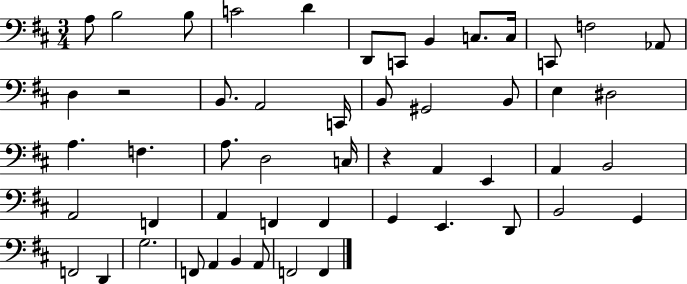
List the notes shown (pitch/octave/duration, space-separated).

A3/e B3/h B3/e C4/h D4/q D2/e C2/e B2/q C3/e. C3/s C2/e F3/h Ab2/e D3/q R/h B2/e. A2/h C2/s B2/e G#2/h B2/e E3/q D#3/h A3/q. F3/q. A3/e. D3/h C3/s R/q A2/q E2/q A2/q B2/h A2/h F2/q A2/q F2/q F2/q G2/q E2/q. D2/e B2/h G2/q F2/h D2/q G3/h. F2/e A2/q B2/q A2/e F2/h F2/q